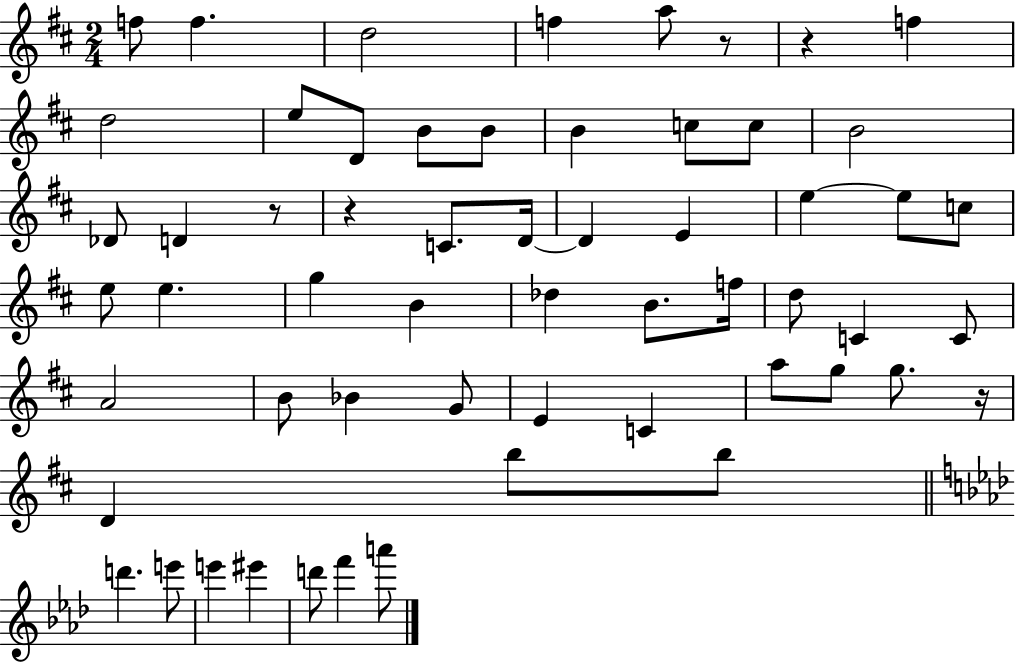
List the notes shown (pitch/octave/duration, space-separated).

F5/e F5/q. D5/h F5/q A5/e R/e R/q F5/q D5/h E5/e D4/e B4/e B4/e B4/q C5/e C5/e B4/h Db4/e D4/q R/e R/q C4/e. D4/s D4/q E4/q E5/q E5/e C5/e E5/e E5/q. G5/q B4/q Db5/q B4/e. F5/s D5/e C4/q C4/e A4/h B4/e Bb4/q G4/e E4/q C4/q A5/e G5/e G5/e. R/s D4/q B5/e B5/e D6/q. E6/e E6/q E#6/q D6/e F6/q A6/e